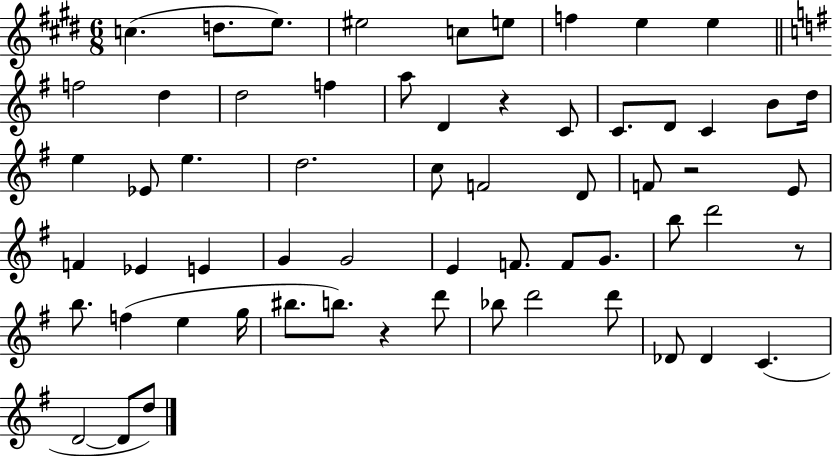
C5/q. D5/e. E5/e. E#5/h C5/e E5/e F5/q E5/q E5/q F5/h D5/q D5/h F5/q A5/e D4/q R/q C4/e C4/e. D4/e C4/q B4/e D5/s E5/q Eb4/e E5/q. D5/h. C5/e F4/h D4/e F4/e R/h E4/e F4/q Eb4/q E4/q G4/q G4/h E4/q F4/e. F4/e G4/e. B5/e D6/h R/e B5/e. F5/q E5/q G5/s B#5/e. B5/e. R/q D6/e Bb5/e D6/h D6/e Db4/e Db4/q C4/q. D4/h D4/e D5/e